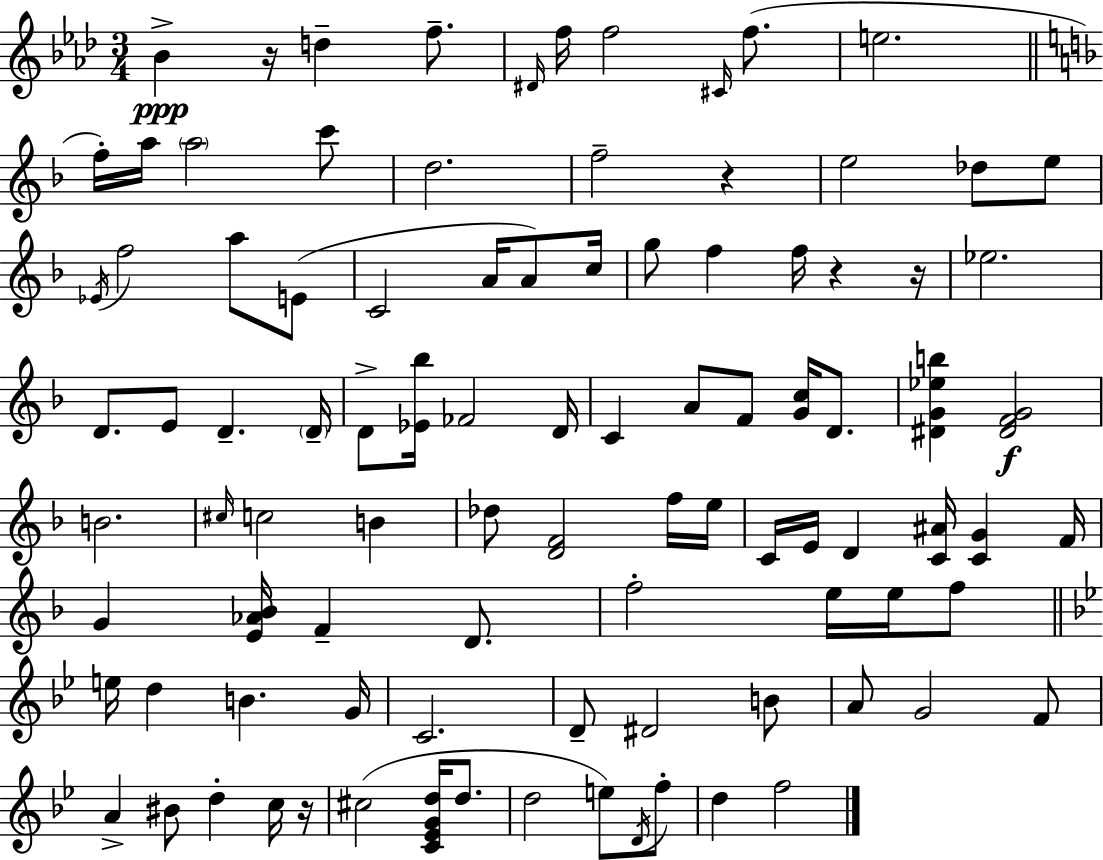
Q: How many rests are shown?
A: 5